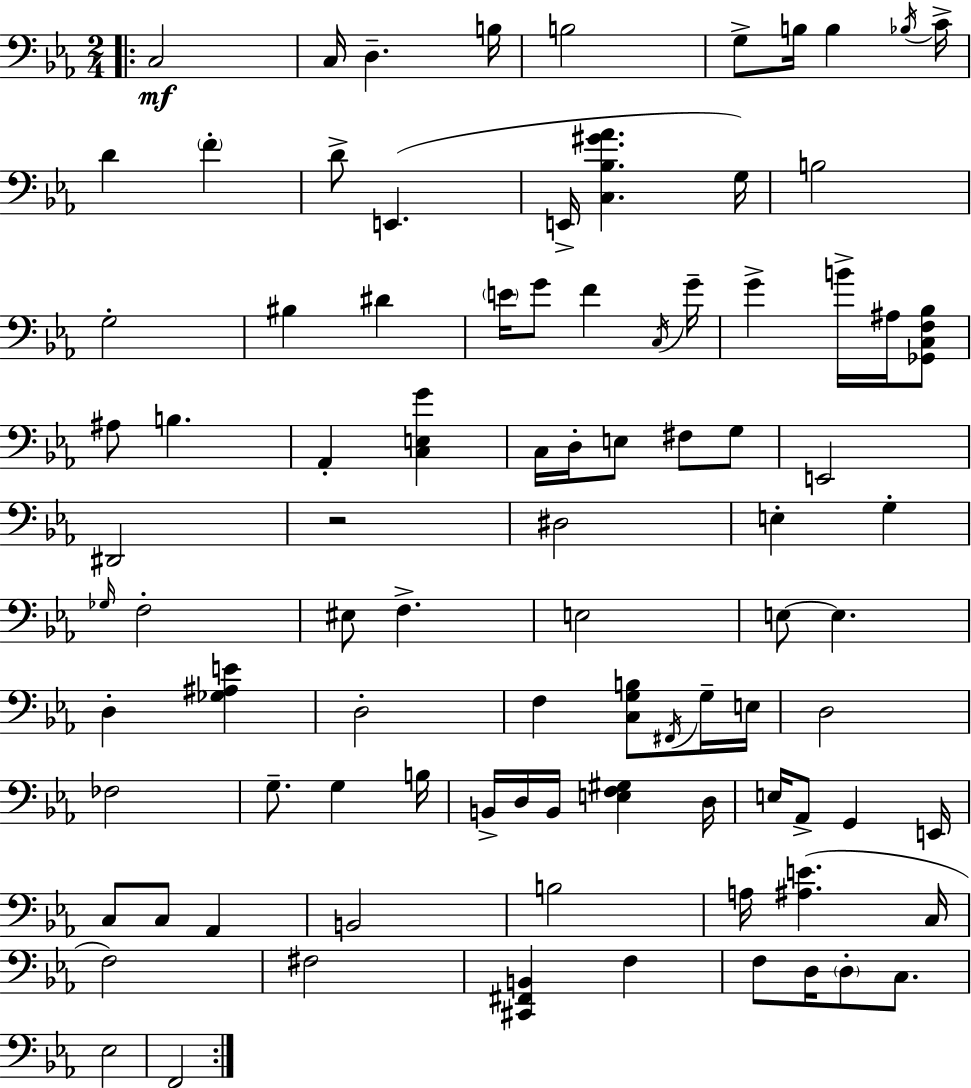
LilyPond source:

{
  \clef bass
  \numericTimeSignature
  \time 2/4
  \key c \minor
  \repeat volta 2 { \bar ".|:" c2\mf | c16 d4.-- b16 | b2 | g8-> b16 b4 \acciaccatura { bes16 } c'16-> | \break d'4 \parenthesize f'4-. | d'8-> e,4.( | e,16-> <c bes gis' aes'>4. g16) | b2 | \break g2-. | bis4 dis'4 | \parenthesize e'16 g'8 f'4 \acciaccatura { c16 } g'16-- | g'4-> b'16-> ais16 <ges, c f bes>8 | \break ais8 b4. | aes,4-. <c e g'>4 | c16 d16-. e8 fis8 g8 | e,2 | \break dis,2 | r2 | dis2 | e4-. g4-. | \break \grace { ges16 } f2-. | eis8 f4.-> | e2 | e8~ e4. | \break d4-. <ges ais e'>4 | d2-. | f4 <c g b>8 \acciaccatura { fis,16 } g16-- e16 | d2 | \break fes2 | g8.-- g4 b16 | b,16-> d16 b,16 <e f gis>4 d16 | e16 aes,8-> g,4 e,16 | \break c8 c8 aes,4 | b,2 | b2 | a16 <ais e'>4.( c16 | \break f2) | fis2 | <cis, fis, b,>4 f4 | f8 d16 \parenthesize d8-. c8. | \break ees2 | f,2 | }
}